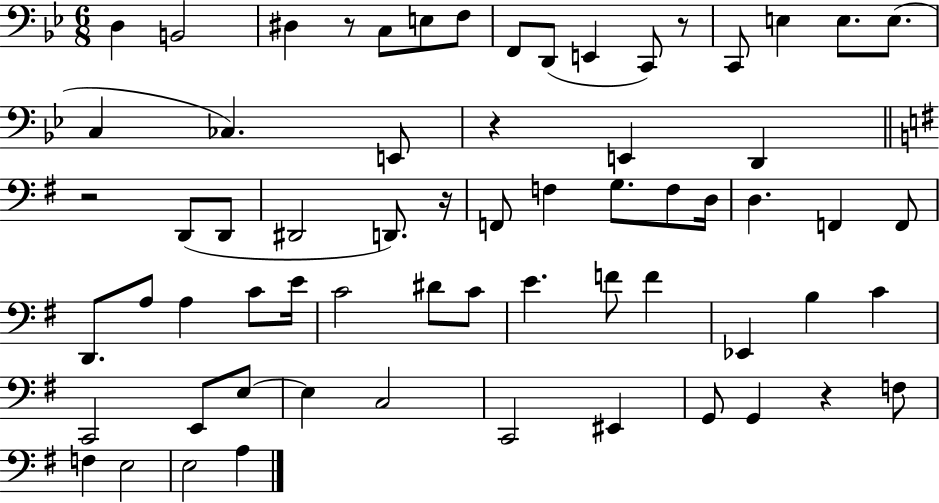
{
  \clef bass
  \numericTimeSignature
  \time 6/8
  \key bes \major
  d4 b,2 | dis4 r8 c8 e8 f8 | f,8 d,8( e,4 c,8) r8 | c,8 e4 e8. e8.( | \break c4 ces4.) e,8 | r4 e,4 d,4 | \bar "||" \break \key g \major r2 d,8( d,8 | dis,2 d,8.) r16 | f,8 f4 g8. f8 d16 | d4. f,4 f,8 | \break d,8. a8 a4 c'8 e'16 | c'2 dis'8 c'8 | e'4. f'8 f'4 | ees,4 b4 c'4 | \break c,2 e,8 e8~ | e4 c2 | c,2 eis,4 | g,8 g,4 r4 f8 | \break f4 e2 | e2 a4 | \bar "|."
}